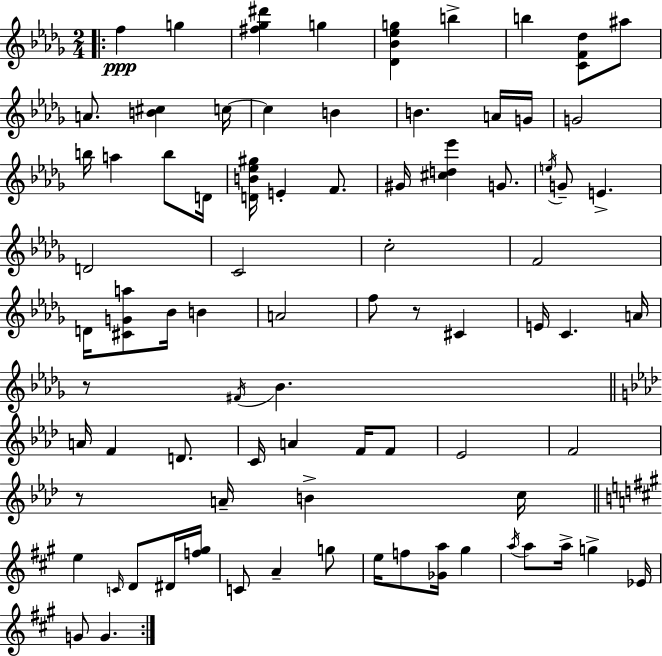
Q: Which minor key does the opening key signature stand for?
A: Bb minor